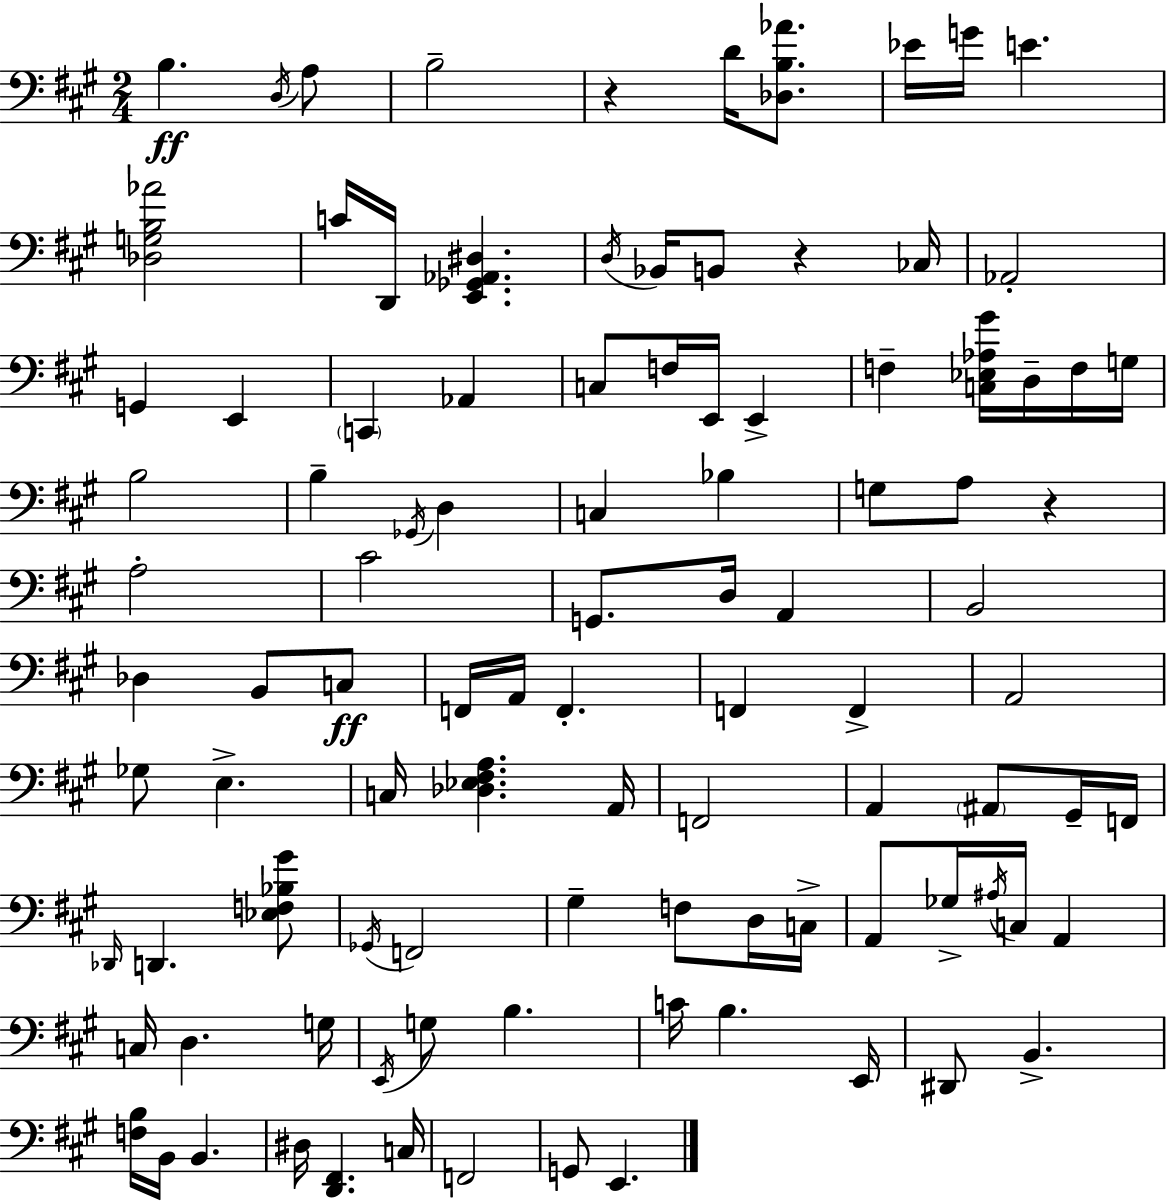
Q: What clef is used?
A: bass